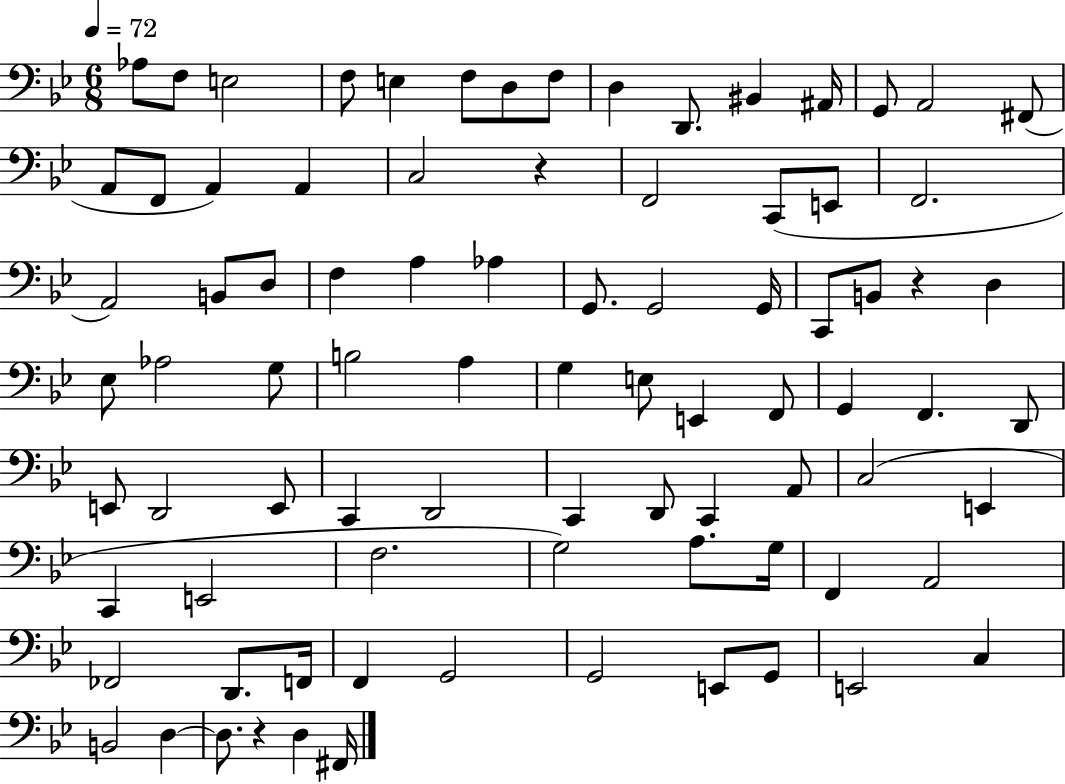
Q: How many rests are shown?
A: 3